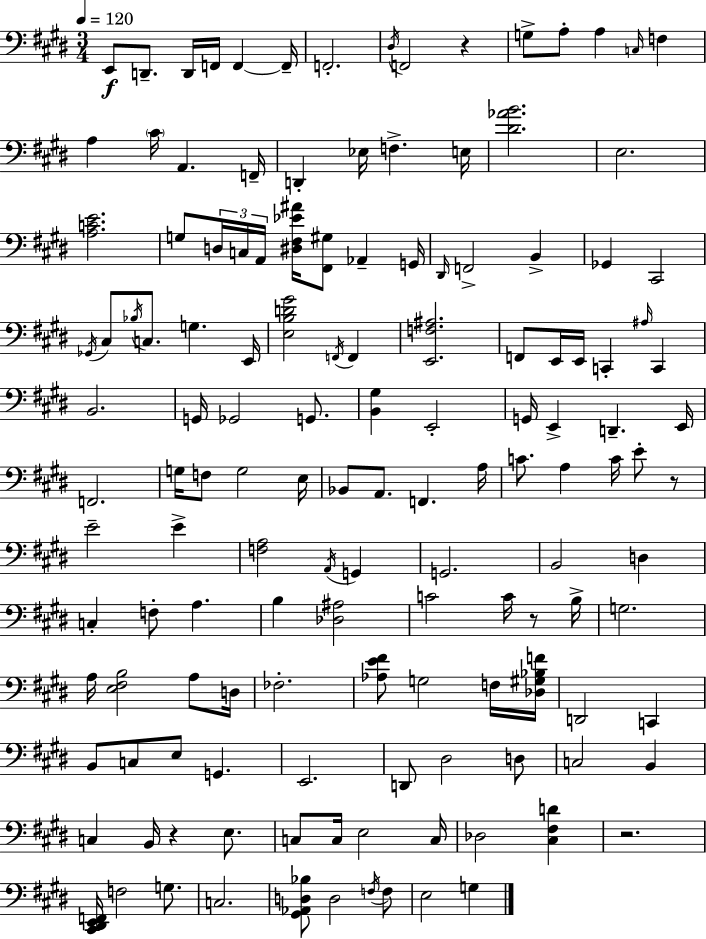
E2/e D2/e. D2/s F2/s F2/q F2/s F2/h. {D#3/s} F2/h R/q G3/e A3/e A3/q {C3/s} F3/q A3/q C#4/s A2/q. F2/s D2/q Eb3/s F3/q. E3/s [D#4,Ab4,B4]/h. E3/h. [A3,C4,E4]/h. G3/e 3(D3/s C3/s A2/s) [D#3,F#3,Eb4,A#4]/s [F#2,G#3]/e Ab2/q G2/s {D#2/s} F2/h B2/q Gb2/q C#2/h {Gb2/s} C#3/e {Bb3/s} C3/e. G3/q. E2/s [E3,B3,D4,G#4]/h {F2/s} F2/q [E2,F3,A#3]/h. F2/e E2/s E2/s C2/q {A#3/s} C2/q B2/h. G2/s Gb2/h G2/e. [B2,G#3]/q E2/h G2/s E2/q D2/q. E2/s F2/h. G3/s F3/e G3/h E3/s Bb2/e A2/e. F2/q. A3/s C4/e. A3/q C4/s E4/e R/e E4/h E4/q [F3,A3]/h {A2/s} G2/q G2/h. B2/h D3/q C3/q F3/e A3/q. B3/q [Db3,A#3]/h C4/h C4/s R/e B3/s G3/h. A3/s [E3,F#3,B3]/h A3/e D3/s Fb3/h. [Ab3,E4,F#4]/e G3/h F3/s [Db3,G#3,Bb3,F4]/s D2/h C2/q B2/e C3/e E3/e G2/q. E2/h. D2/e D#3/h D3/e C3/h B2/q C3/q B2/s R/q E3/e. C3/e C3/s E3/h C3/s Db3/h [C#3,F#3,D4]/q R/h. [C#2,D#2,E2,F2]/s F3/h G3/e. C3/h. [G#2,Ab2,D3,Bb3]/e D3/h {F3/s} F3/e E3/h G3/q